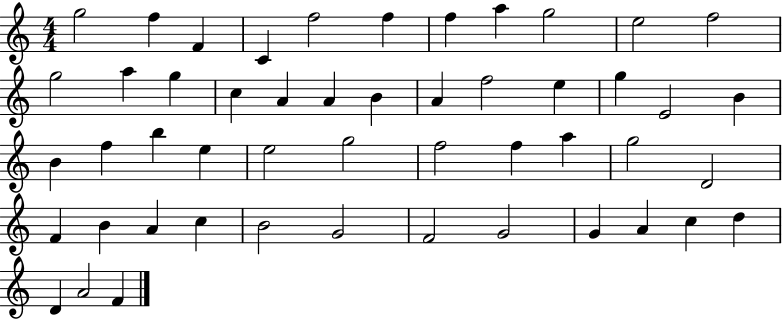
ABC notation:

X:1
T:
M:4/4
L:1/8
K:C
g4 f2 F2 | C2 f4 f2 | f2 a2 g4 | e4 f4 |
g4 a2 g2 | c2 A2 A2 B2 | A2 f4 e2 | g2 E4 B2 |
B2 f2 b2 e2 | e4 g4 | f4 f2 a2 | g4 D4 |
F2 B2 A2 c2 | B4 G4 | F4 G4 | G2 A2 c2 d2 |
D2 A4 F2 |]